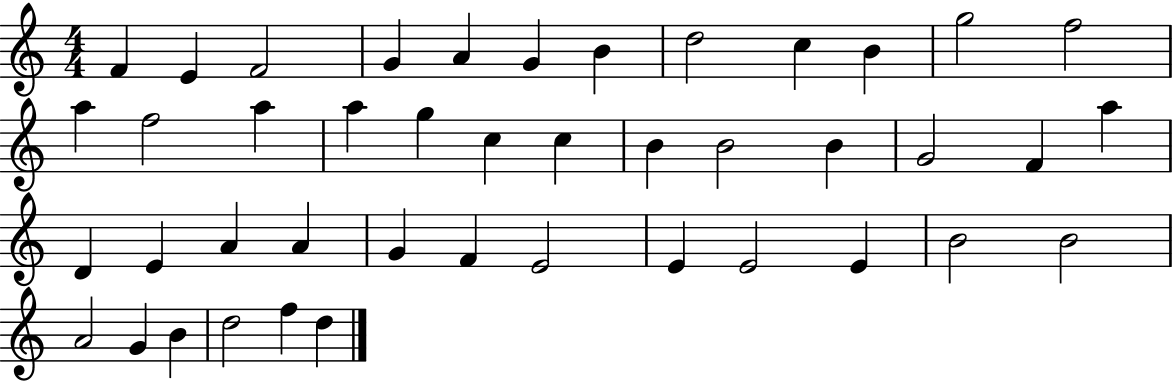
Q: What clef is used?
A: treble